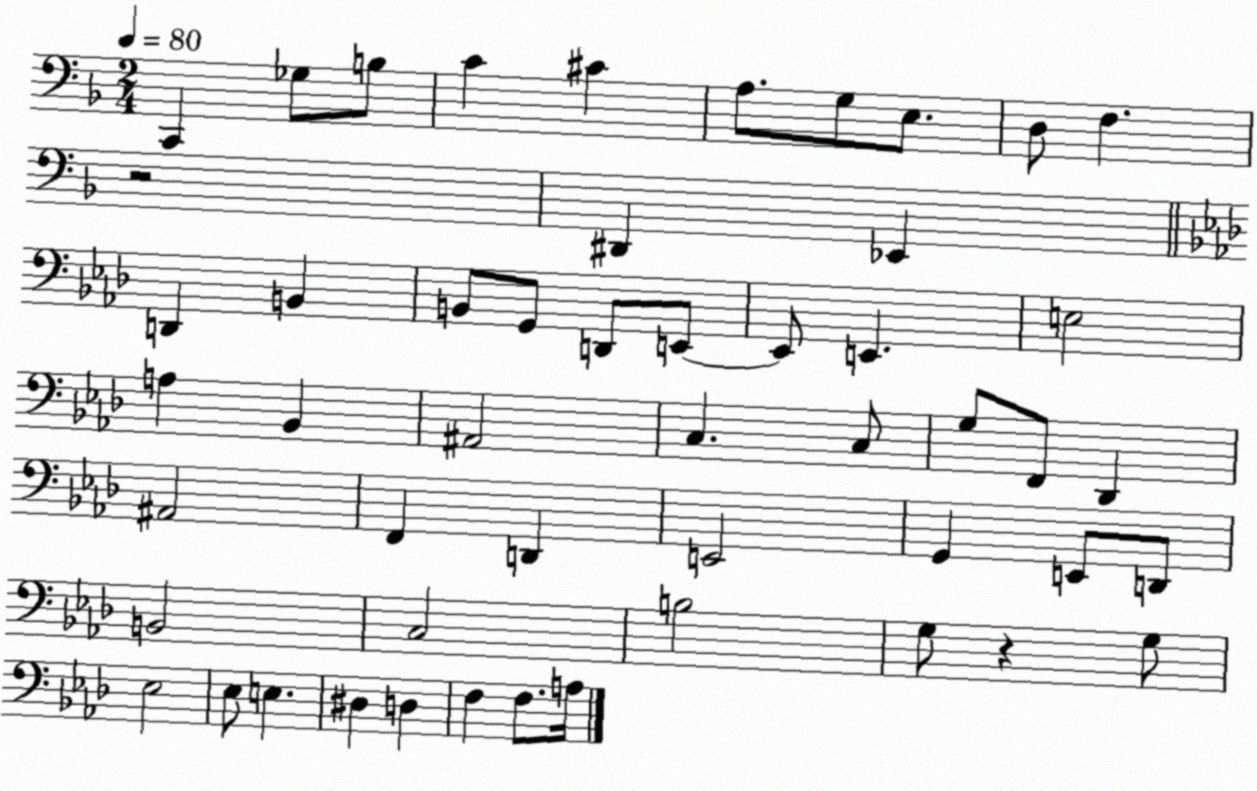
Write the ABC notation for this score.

X:1
T:
M:2/4
L:1/8
Q:1/4=80
K:F clef=bass
C,,2 _G, =B, | C2 ^C2 | A,3/2 G, E,3/2 | D, F,3 |
z4 | ^D,,2 _E,,2 ||
K:Ab clef=bass
=D,,2 =B,,2 | =B,, G,, =D,, =E,,- | =E,, =E,,3 | =E,4 |
=A,2 B,,2 | ^A,,4 | C,3 C, | G, F,, D,,2 |
^A,,4 | F,,2 =D,,2 | =E,,4 | G,,2 =E,, =D,, |
=B,,4 | C,4 | =B,4 | G, z2 G, |
E,4 | E, =E,3 | ^D,2 =D,2 | F,2 F,3/2 =A,/2 |]